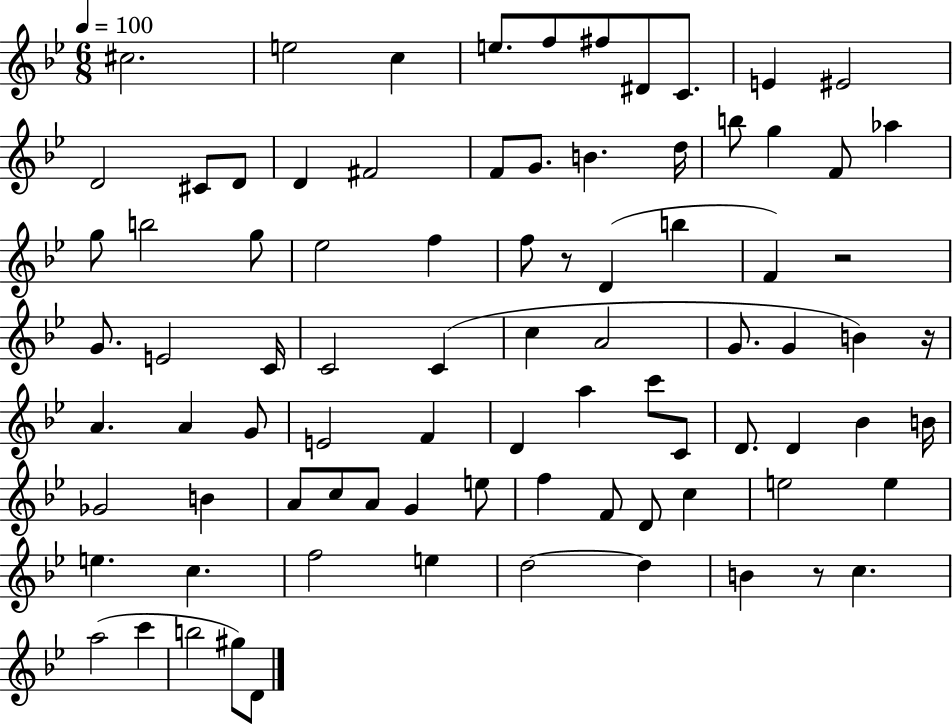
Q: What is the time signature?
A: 6/8